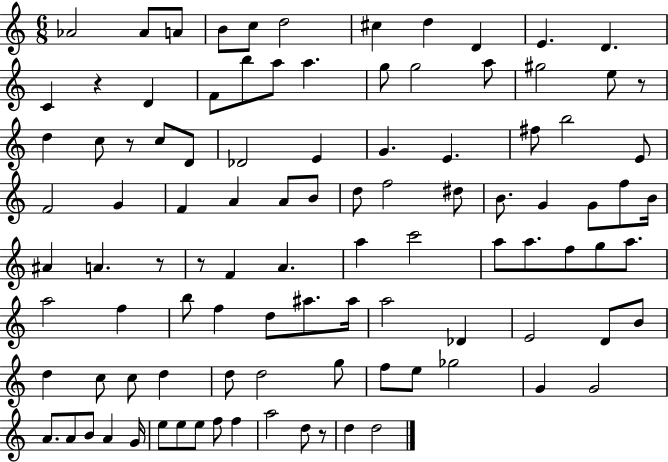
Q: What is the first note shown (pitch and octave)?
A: Ab4